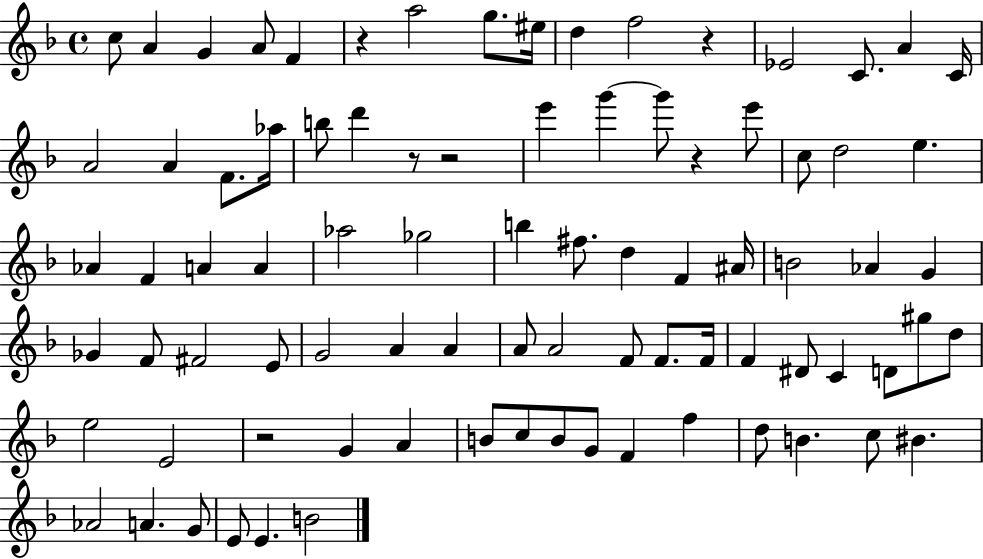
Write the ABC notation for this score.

X:1
T:
M:C
L:1/8
K:F
c A2 G2 A F2 | z2 a4 g3/2 ^e/2 | d2 f4 z2 | _E4 C3/2 A2 C/2 |
A4 A2 F3/2 _a/2 | =b d'2 z z4 | e'2 g'2- g' z2 e' | c d4 e3 |
_A2 F2 =A2 =A2 | _a4 _g4 | =b2 ^f3/2 d2 =F2 ^A/2 | =B4 _A2 G2 |
_G2 F ^F4 E | G4 A2 A2 | A A4 F F3/2 F/2 | F2 ^D C2 =D ^g =d |
e4 E4 | z4 G2 A2 | =B c =B G F2 f2 | d =B3 c ^B3 |
_A4 =A3 G | E E3 =B4 |]